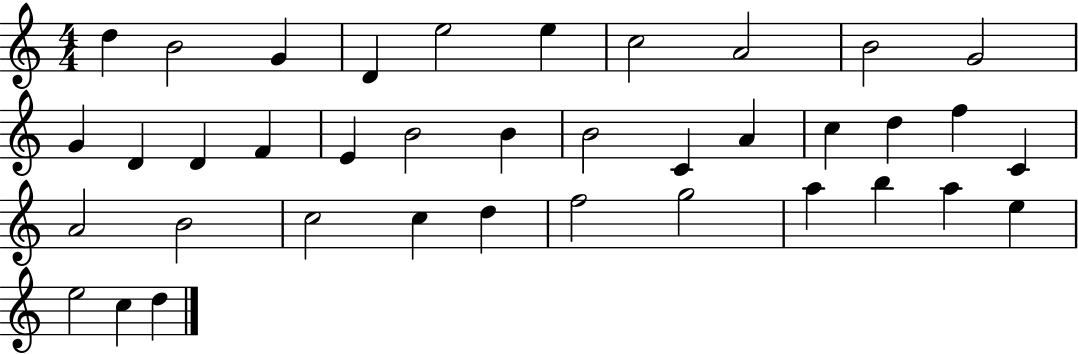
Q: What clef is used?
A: treble